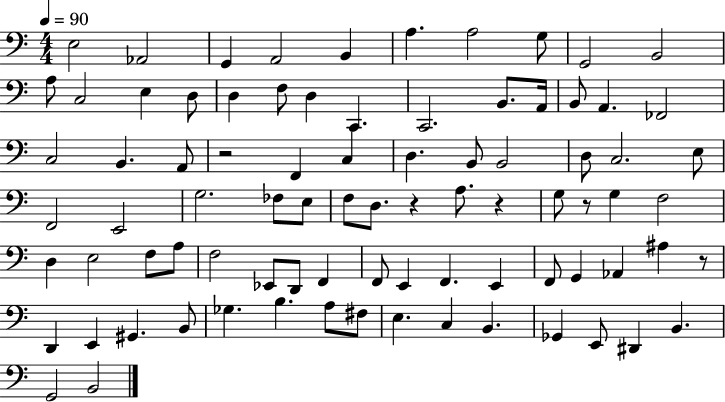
X:1
T:
M:4/4
L:1/8
Q:1/4=90
K:C clef=bass
E,4 _A,,4 | G,,2 A,,4 B,,2 | A,3 A,4 G, | G,,4 B,,4 |
A, C,4 E,2 D, | D,2 F, D,2 C,,3 | C,,6 B,,3/2 A,,/2 | B,, A,,3 _F,,4 |
C,4 B,,3 A,, | z4 F,,2 C,2 | D,3 B,, B,,4 | D, C,6 E, |
F,,4 E,,4 | G,6 _F, E, | F, D,3/2 z2 A,3/2 z2 | G, z G,2 F,4 |
D,2 E,4 F, A, | F,4 _E,, D,, F,,2 | F,, E,,2 F,,3 E,,2 | F,, G,,2 _A,,2 ^A,2 z |
D,,2 E,,2 ^G,,3 B,, | _G,3 B,3 A, ^F, | E,3 C,2 B,,3 | _G,,2 E,, ^D,,2 B,,3 |
G,,4 B,,4 |]